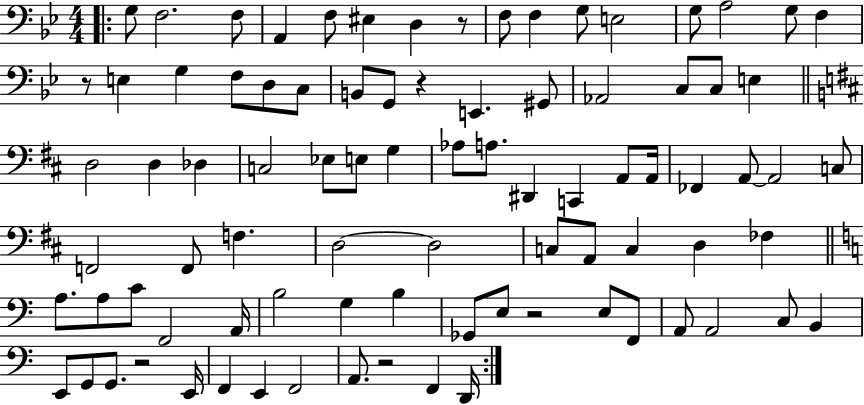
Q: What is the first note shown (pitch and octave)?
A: G3